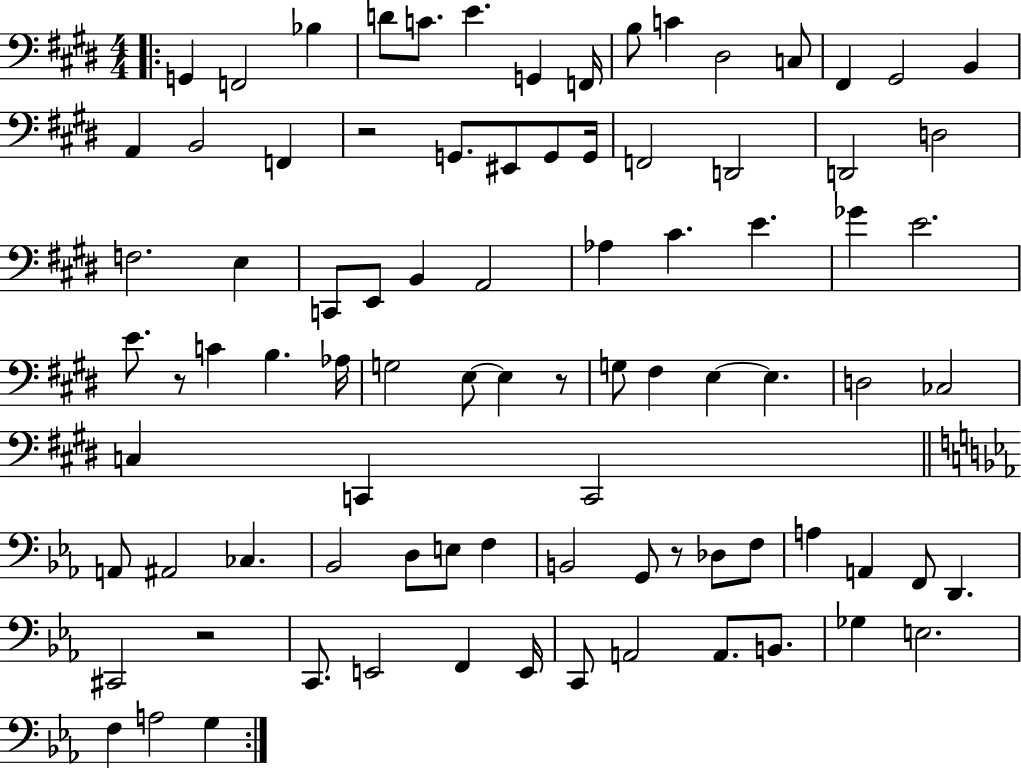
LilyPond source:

{
  \clef bass
  \numericTimeSignature
  \time 4/4
  \key e \major
  \repeat volta 2 { \bar ".|:" g,4 f,2 bes4 | d'8 c'8. e'4. g,4 f,16 | b8 c'4 dis2 c8 | fis,4 gis,2 b,4 | \break a,4 b,2 f,4 | r2 g,8. eis,8 g,8 g,16 | f,2 d,2 | d,2 d2 | \break f2. e4 | c,8 e,8 b,4 a,2 | aes4 cis'4. e'4. | ges'4 e'2. | \break e'8. r8 c'4 b4. aes16 | g2 e8~ e4 r8 | g8 fis4 e4~ e4. | d2 ces2 | \break c4 c,4 c,2 | \bar "||" \break \key ees \major a,8 ais,2 ces4. | bes,2 d8 e8 f4 | b,2 g,8 r8 des8 f8 | a4 a,4 f,8 d,4. | \break cis,2 r2 | c,8. e,2 f,4 e,16 | c,8 a,2 a,8. b,8. | ges4 e2. | \break f4 a2 g4 | }
}